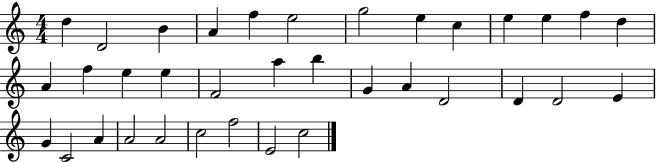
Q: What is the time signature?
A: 4/4